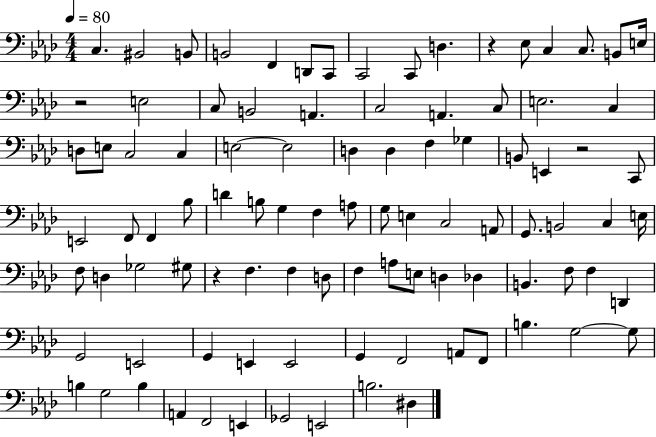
{
  \clef bass
  \numericTimeSignature
  \time 4/4
  \key aes \major
  \tempo 4 = 80
  c4. bis,2 b,8 | b,2 f,4 d,8 c,8 | c,2 c,8 d4. | r4 ees8 c4 c8. b,8 e16 | \break r2 e2 | c8 b,2 a,4. | c2 a,4. c8 | e2. c4 | \break d8 e8 c2 c4 | e2~ e2 | d4 d4 f4 ges4 | b,8 e,4 r2 c,8 | \break e,2 f,8 f,4 bes8 | d'4 b8 g4 f4 a8 | g8 e4 c2 a,8 | g,8. b,2 c4 e16 | \break f8 d4 ges2 gis8 | r4 f4. f4 d8 | f4 a8 e8 d4 des4 | b,4. f8 f4 d,4 | \break g,2 e,2 | g,4 e,4 e,2 | g,4 f,2 a,8 f,8 | b4. g2~ g8 | \break b4 g2 b4 | a,4 f,2 e,4 | ges,2 e,2 | b2. dis4 | \break \bar "|."
}